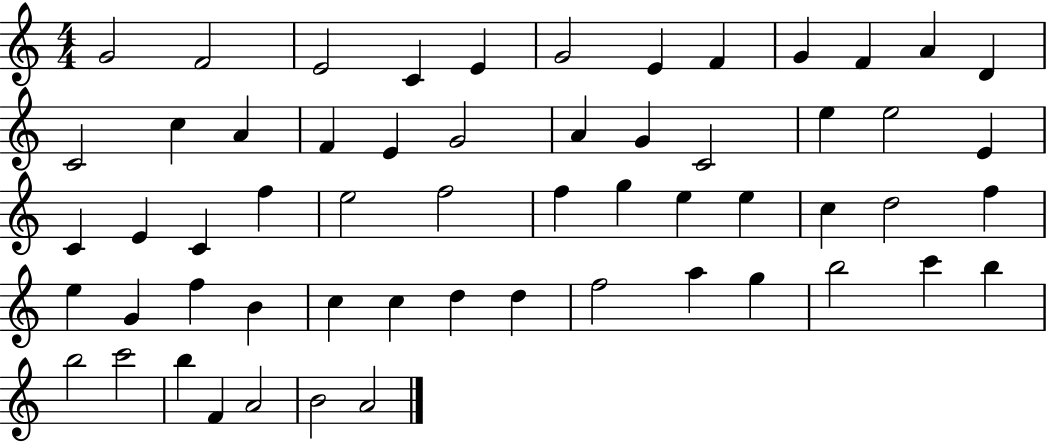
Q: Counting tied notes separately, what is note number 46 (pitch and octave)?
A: F5